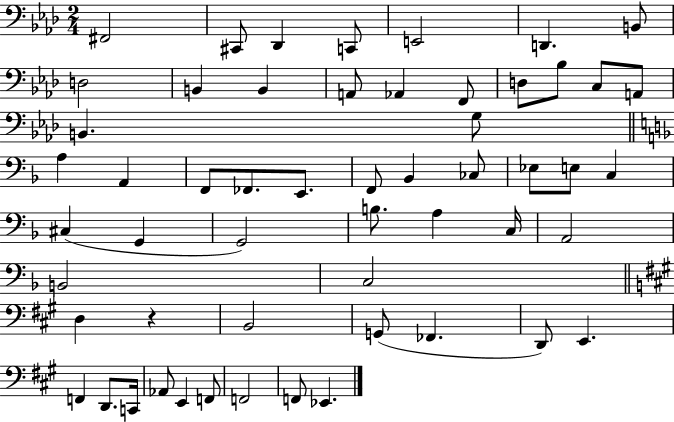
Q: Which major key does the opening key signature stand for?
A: Ab major